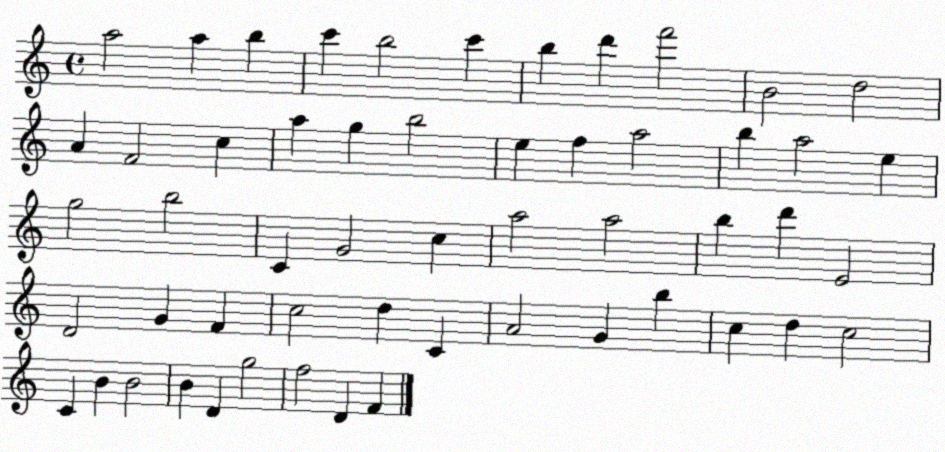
X:1
T:
M:C
L:1/8
K:C
a4 a2 b2 | c'2 b4 c'2 | b2 d'2 f'4 | B4 d4 |
A2 F4 c2 | a2 g2 b4 | e2 f2 a4 | b2 a4 e2 |
g4 b4 | C2 G4 c2 | a4 a4 | b2 d'2 E4 |
D4 G2 F2 | c4 d2 C2 | A4 G2 b2 | c2 d2 c4 |
C2 B2 B4 | B2 D2 g4 | f4 D2 F2 |]